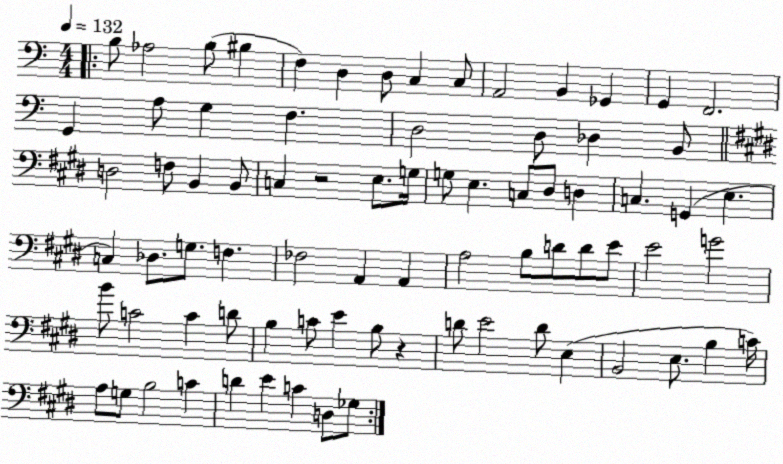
X:1
T:
M:4/4
L:1/8
Q:1/4=132
K:C clef=bass
|: B, _A,4 (B, ^B,2 | F,2) D,2 D, C,2 C, | A,,4 B,,2 _G,,2 | G,,2 F,,6 |
G,,2 A, G,2 F,3 | D,4 D, _D,2 B,, ||
K:E clef=bass
=D,4 =F, B,,2 B,, | =C,2 z4 E,3/2 =G,/2 | =G, E,3 =C, D, =D,2 | =C,3 (=G,,2 E,3 |
=C,2) _D,3/2 =G,3/2 =F,3 | _F,4 A,,2 A,,2 | A,4 B, =D =D E | E4 =G4 |
B =C4 =C2 =D | B,2 =C E2 B, z2 | =D E4 =D (E,2 | B,,4 E,3/2 B,2 =C/2) |
A, =G, B,4 =C2 | =D2 E2 =C2 =D, _G, :|